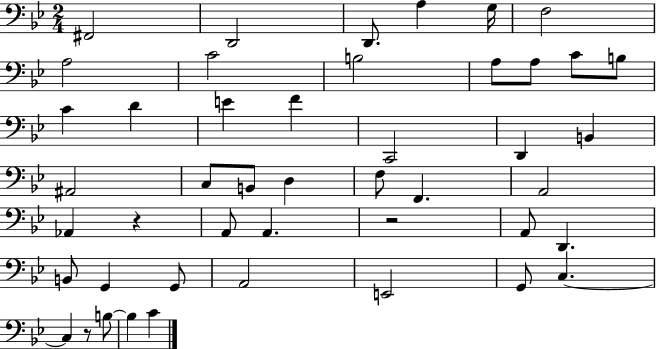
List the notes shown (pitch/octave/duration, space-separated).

F#2/h D2/h D2/e. A3/q G3/s F3/h A3/h C4/h B3/h A3/e A3/e C4/e B3/e C4/q D4/q E4/q F4/q C2/h D2/q B2/q A#2/h C3/e B2/e D3/q F3/e F2/q. A2/h Ab2/q R/q A2/e A2/q. R/h A2/e D2/q. B2/e G2/q G2/e A2/h E2/h G2/e C3/q. C3/q R/e B3/e B3/q C4/q